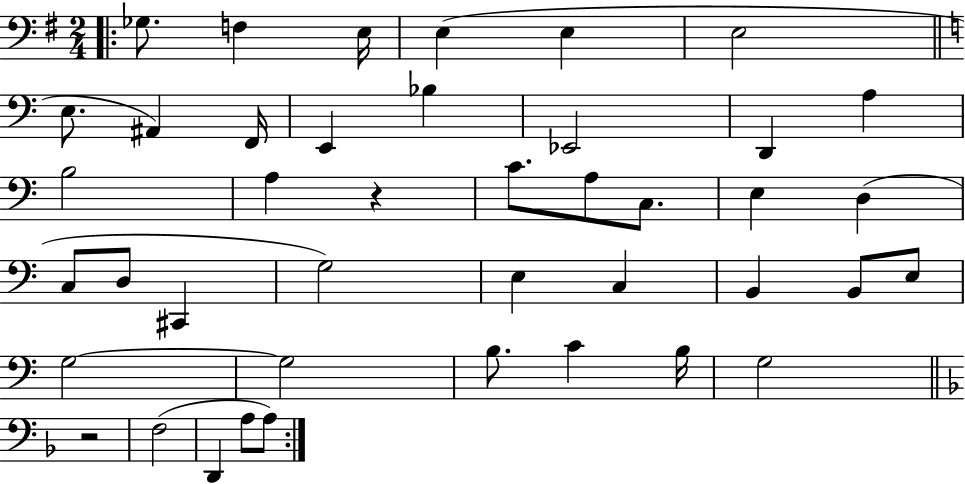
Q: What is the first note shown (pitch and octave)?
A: Gb3